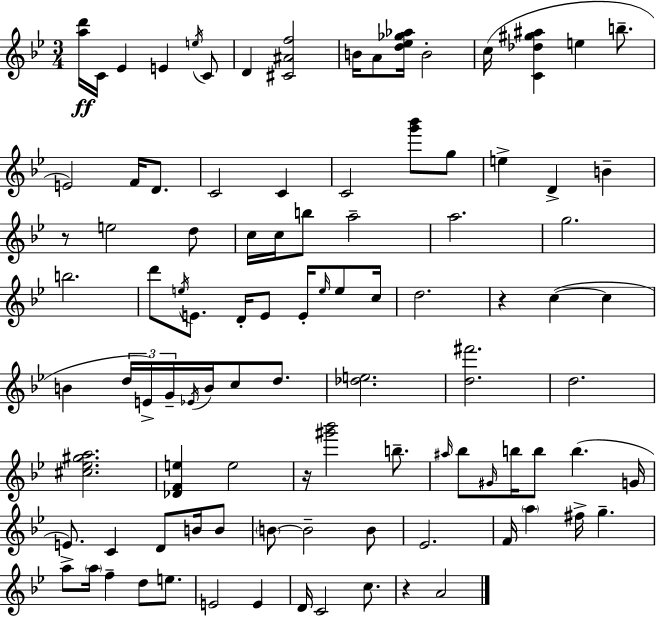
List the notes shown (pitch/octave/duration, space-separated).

[A5,D6]/s C4/s Eb4/q E4/q {E5/s} C4/e D4/q [C#4,A#4,F5]/h B4/s A4/e [D5,Eb5,Gb5,Ab5]/s B4/h C5/s [C4,Db5,G#5,A#5]/q E5/q B5/e. E4/h F4/s D4/e. C4/h C4/q C4/h [G6,Bb6]/e G5/e E5/q D4/q B4/q R/e E5/h D5/e C5/s C5/s B5/e A5/h A5/h. G5/h. B5/h. D6/e {E5/s} E4/e. D4/s E4/e E4/s {E5/s} E5/e C5/s D5/h. R/q C5/q C5/q B4/q 3(D5/s E4/s G4/s) {Eb4/s} B4/s C5/e D5/e. [Db5,E5]/h. [D5,F#6]/h. D5/h. [C#5,Eb5,G#5,A5]/h. [Db4,F4,E5]/q E5/h R/s [G#6,Bb6]/h B5/e. {A#5/s} Bb5/e {G#4/s} B5/s B5/e B5/q. G4/s E4/e. C4/q D4/e B4/s B4/e B4/e B4/h B4/e Eb4/h. F4/s A5/q F#5/s G5/q. A5/e A5/s F5/q D5/e E5/e. E4/h E4/q D4/s C4/h C5/e. R/q A4/h